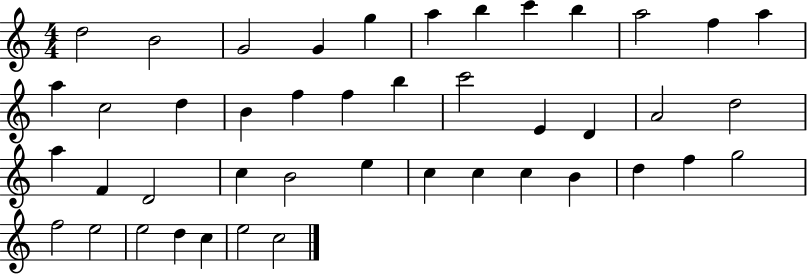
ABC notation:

X:1
T:
M:4/4
L:1/8
K:C
d4 B4 | G4 G2 g2 | a2 b2 c'2 b2 | a4 f2 a2 |
a2 c4 d2 | B2 f2 f2 b2 | c'4 E2 D2 | A4 d4 |
a2 F2 D4 | c2 B4 e2 | c2 c2 c2 B2 | d2 f2 g4 |
f4 e4 | e4 d2 c2 | e4 c4 |]